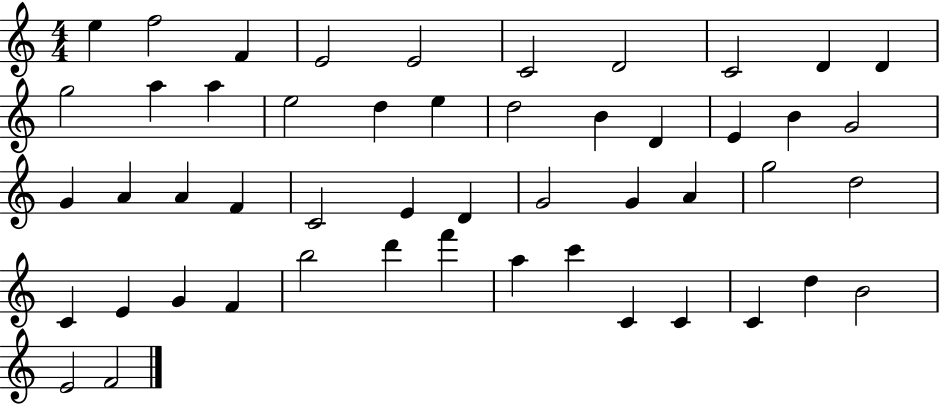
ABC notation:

X:1
T:
M:4/4
L:1/8
K:C
e2 f4 F2 | E4 E4 | C4 D4 | C4 D2 D2 |
g4 a2 a2 | e4 d2 e2 | d4 B2 D2 | E2 B2 G4 |
G2 A2 A2 F2 | C4 E2 D2 | G4 G2 A2 | g4 d4 |
C2 E2 G2 F2 | b4 d'2 f'2 | a2 c'2 C2 C2 | C2 d2 B4 |
E4 F4 |]